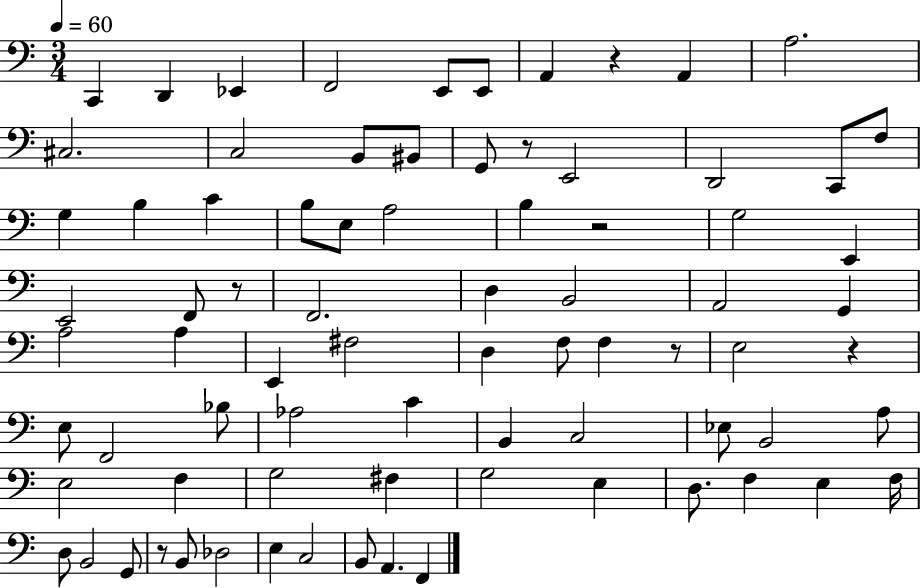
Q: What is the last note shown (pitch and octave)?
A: F2